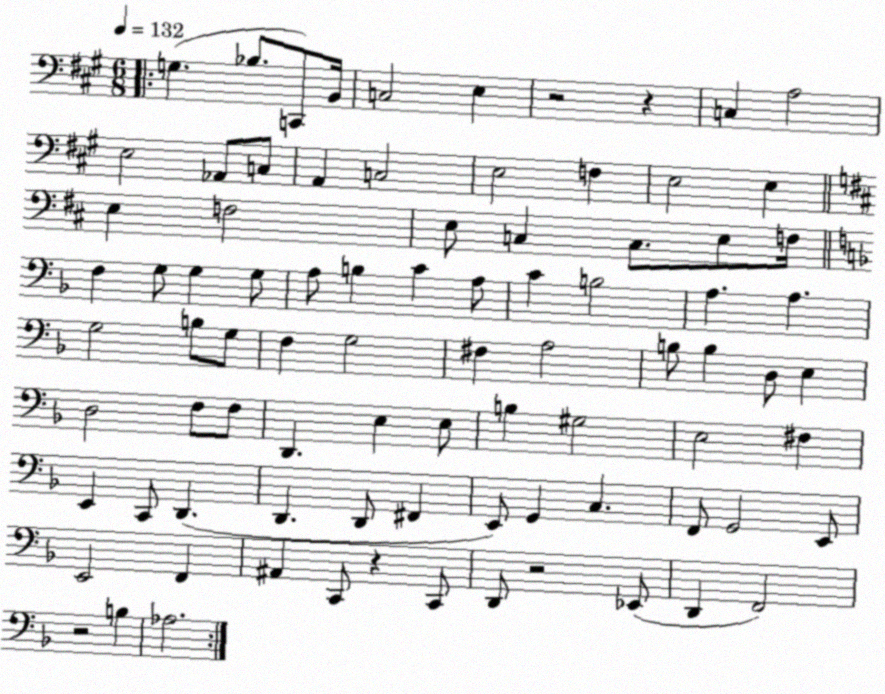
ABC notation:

X:1
T:
M:6/8
L:1/8
Q:1/4=132
K:A clef=bass
|: (=G,3 _B,3/2 =C,,) =B,,/2 | =C,4 E,2 | z4 z2 | =C,2 A,4 |
E,4 _A,, =C, | A,,2 =C,4 | E,4 =F,2 | E,4 E,2 ||
K:D clef=bass
E,2 =F,4 | E, =C,2 =C,3/2 E, =F,/2 ||
K:Dm clef=bass
F,2 G, G,2 G, | A, =B,2 C2 A, | C2 =B,4 | A,3 A,3 |
G,4 =B, G, | F,2 G,4 | ^F,2 A,4 | =B, =B,2 D, E,2 |
D,4 F, F, | D,,3 E,2 E, | =B,2 ^G,4 | E,4 ^F,2 |
E,,2 C,, (D,,3 | D,,3 D,, ^F,,2 | E,,) G,,2 C,3 | F,, G,,4 E,, |
E,,4 F,,2 | ^A,,2 C,, z2 C,, | D,, z4 (_E,, | D,,2 F,,4) |
z4 =B,2 | _A,6 :|